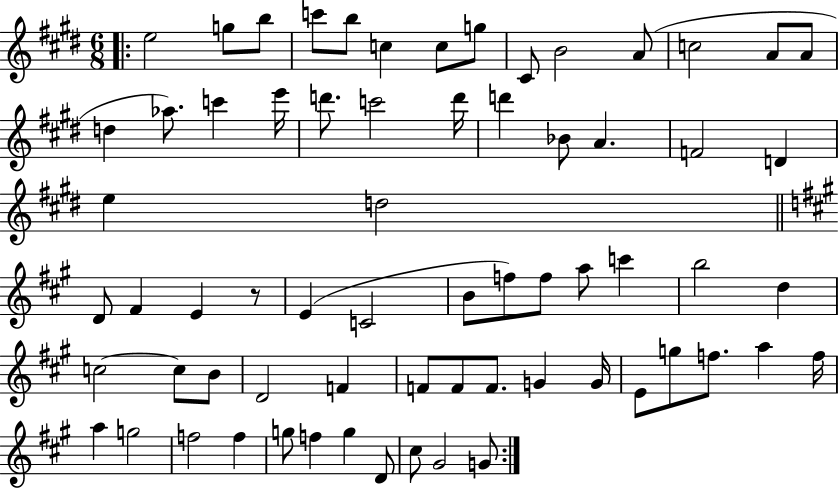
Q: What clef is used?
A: treble